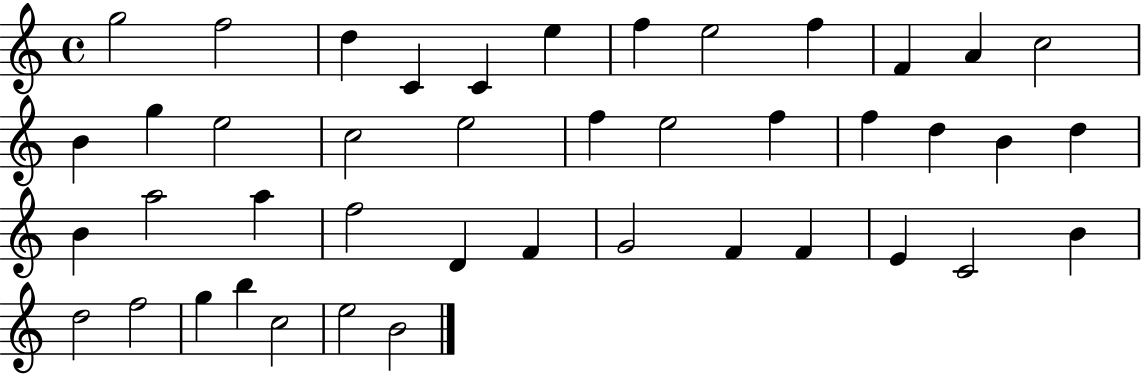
G5/h F5/h D5/q C4/q C4/q E5/q F5/q E5/h F5/q F4/q A4/q C5/h B4/q G5/q E5/h C5/h E5/h F5/q E5/h F5/q F5/q D5/q B4/q D5/q B4/q A5/h A5/q F5/h D4/q F4/q G4/h F4/q F4/q E4/q C4/h B4/q D5/h F5/h G5/q B5/q C5/h E5/h B4/h